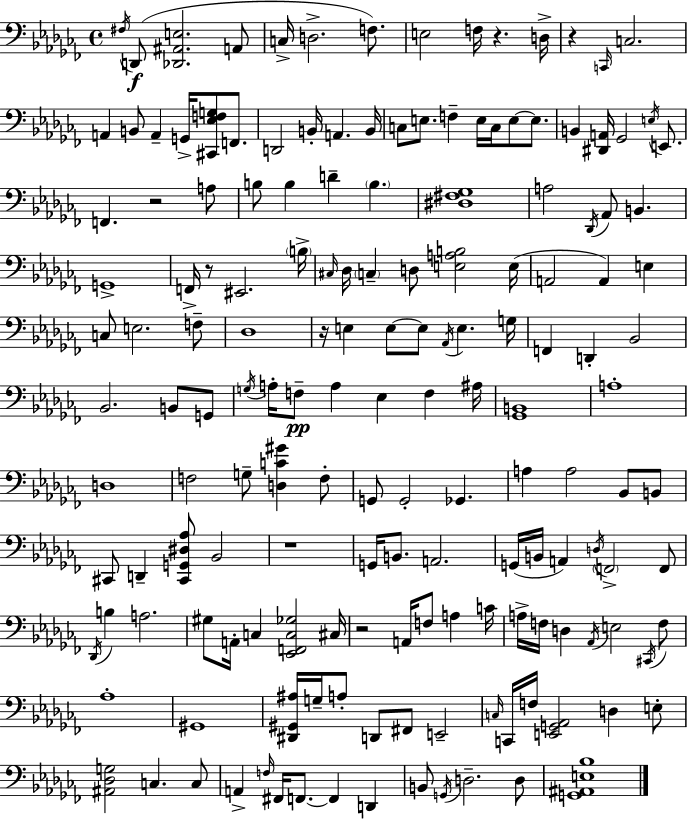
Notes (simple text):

{F#3/s} D2/e [Db2,A#2,E3]/h. A2/e C3/s D3/h. F3/e. E3/h F3/s R/q. D3/s R/q {C2/s} C3/h. A2/q B2/e A2/q G2/s [C#2,Eb3,F3,G3]/e F2/e. D2/h B2/s A2/q. B2/s C3/e E3/e. F3/q E3/s C3/s E3/e E3/e. B2/q [D#2,A2]/s Gb2/h {E3/s} E2/e. F2/q. R/h A3/e B3/e B3/q D4/q B3/q. [D#3,F#3,Gb3]/w A3/h {Db2/s} Ab2/e B2/q. G2/w F2/s R/e E#2/h. B3/s {C#3/s} Db3/s C3/q D3/e [E3,A3,B3]/h E3/s A2/h A2/q E3/q C3/e E3/h. F3/e Db3/w R/s E3/q E3/e E3/e {Ab2/s} E3/q. G3/s F2/q D2/q Bb2/h Bb2/h. B2/e G2/e {G3/s} A3/s F3/e A3/q Eb3/q F3/q A#3/s [Gb2,B2]/w A3/w D3/w F3/h G3/e [D3,C4,G#4]/q F3/e G2/e G2/h Gb2/q. A3/q A3/h Bb2/e B2/e C#2/e D2/q [C#2,G2,D#3,Ab3]/e Bb2/h R/w G2/s B2/e. A2/h. G2/s B2/s A2/q {D3/s} F2/h F2/e {Db2/s} B3/q A3/h. G#3/e A2/s C3/q [Eb2,F2,C3,Gb3]/h C#3/s R/h A2/s F3/e A3/q C4/s A3/s F3/s D3/q {Ab2/s} E3/h {C#2/s} F3/e Ab3/w G#2/w [D#2,G#2,A#3]/s G3/s A3/e D2/e F#2/e E2/h {C3/s} C2/s F3/s [E2,G2,Ab2]/h D3/q E3/e [A#2,Db3,G3]/h C3/q. C3/e A2/q {F3/s} F#2/s F2/e. F2/q D2/q B2/e {G2/s} D3/h. D3/e [G2,A#2,E3,Bb3]/w